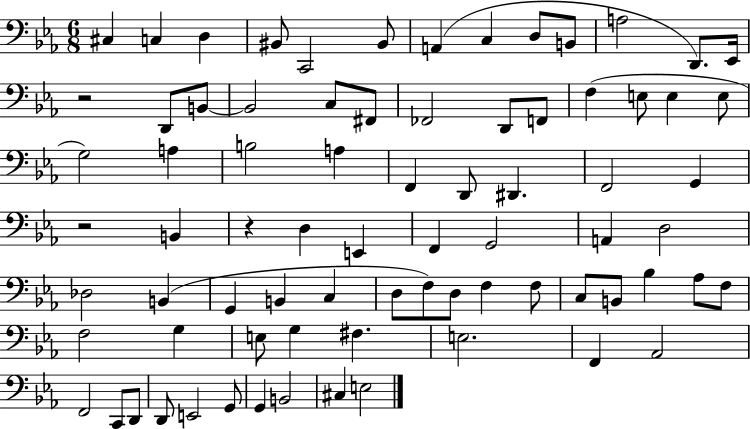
{
  \clef bass
  \numericTimeSignature
  \time 6/8
  \key ees \major
  cis4 c4 d4 | bis,8 c,2 bis,8 | a,4( c4 d8 b,8 | a2 d,8.) ees,16 | \break r2 d,8 b,8~ | b,2 c8 fis,8 | fes,2 d,8 f,8 | f4( e8 e4 e8 | \break g2) a4 | b2 a4 | f,4 d,8 dis,4. | f,2 g,4 | \break r2 b,4 | r4 d4 e,4 | f,4 g,2 | a,4 d2 | \break des2 b,4( | g,4 b,4 c4 | d8 f8) d8 f4 f8 | c8 b,8 bes4 aes8 f8 | \break f2 g4 | e8 g4 fis4. | e2. | f,4 aes,2 | \break f,2 c,8 d,8 | d,8 e,2 g,8 | g,4 b,2 | cis4 e2 | \break \bar "|."
}